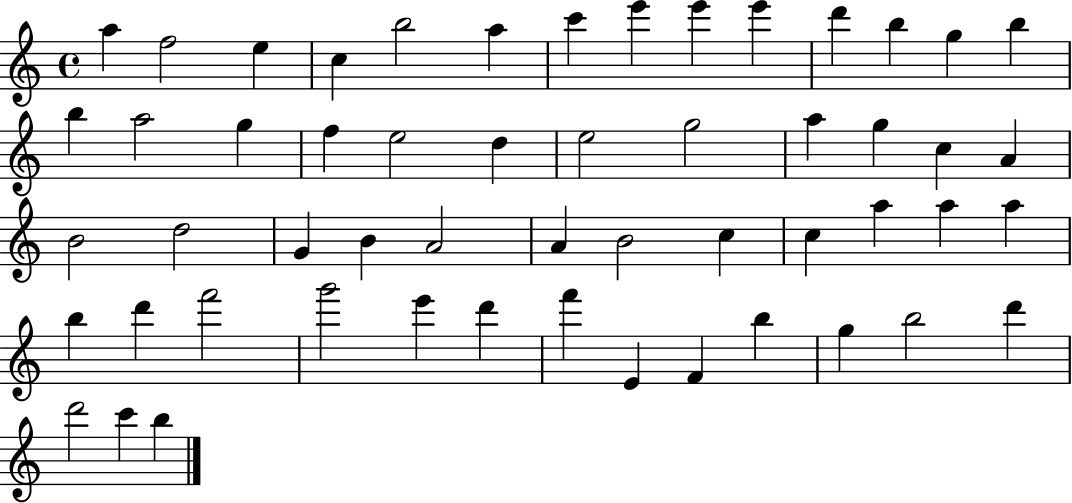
A5/q F5/h E5/q C5/q B5/h A5/q C6/q E6/q E6/q E6/q D6/q B5/q G5/q B5/q B5/q A5/h G5/q F5/q E5/h D5/q E5/h G5/h A5/q G5/q C5/q A4/q B4/h D5/h G4/q B4/q A4/h A4/q B4/h C5/q C5/q A5/q A5/q A5/q B5/q D6/q F6/h G6/h E6/q D6/q F6/q E4/q F4/q B5/q G5/q B5/h D6/q D6/h C6/q B5/q